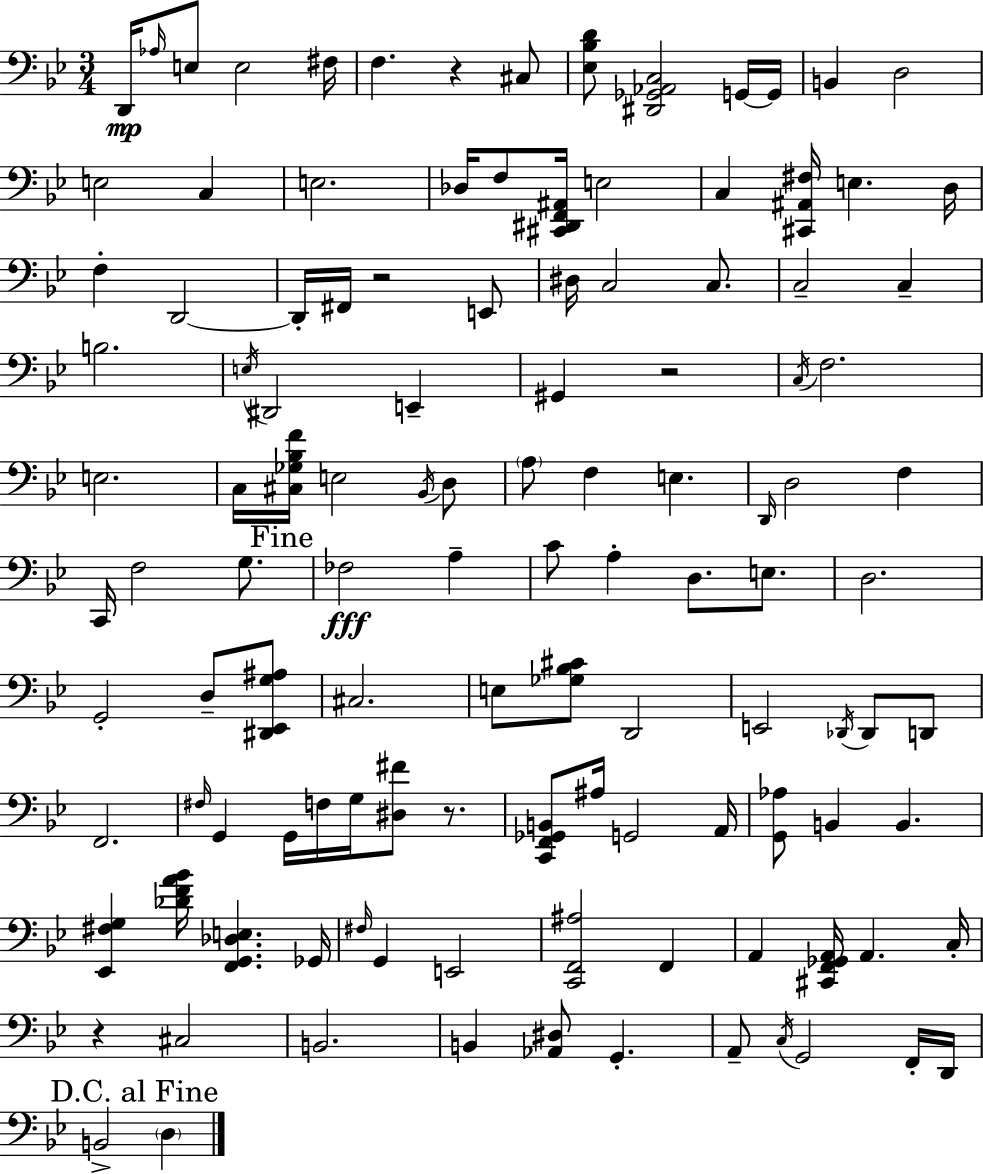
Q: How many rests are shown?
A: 5